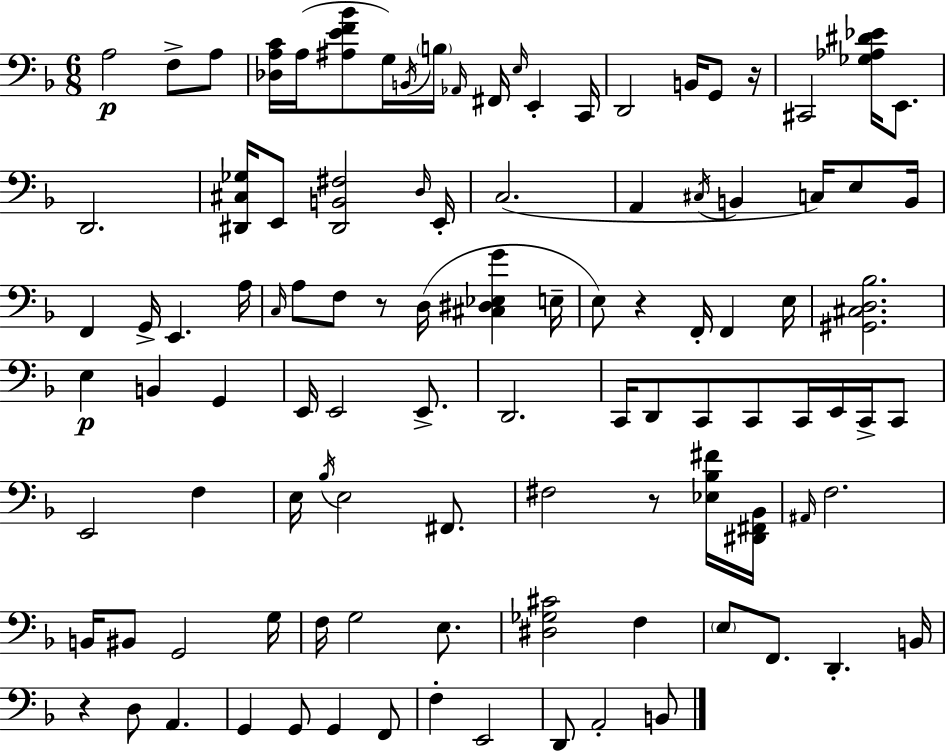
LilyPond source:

{
  \clef bass
  \numericTimeSignature
  \time 6/8
  \key d \minor
  a2\p f8-> a8 | <des a c'>16 a16( <ais e' f' bes'>8 g16) \acciaccatura { b,16 } \parenthesize b16 \grace { aes,16 } fis,16 \grace { e16 } e,4-. c,16 | d,2 b,16 g,8 r16 | cis,2 <ges aes dis' ees'>16 e,8. | \break d,2. | <dis, cis ges>16 e,8 <dis, b, fis>2 \grace { d16 } e,16-. | c2.( | a,4 \acciaccatura { cis16 } b,4 c16) e8 b,16 | \break f,4 g,16-> e,4. a16 | \grace { c16 } a8 f8 r8 d16( <cis dis ees g'>4 e16-- | e8) r4 f,16-. f,4 e16 | <gis, cis d bes>2. | \break e4\p b,4 g,4 | e,16 e,2 e,8.-> | d,2. | c,16 d,8 c,8 c,8 c,16 e,16 c,16-> c,8 | \break e,2 f4 | e16 \acciaccatura { bes16 } e2 fis,8. | fis2 r8 <ees bes fis'>16 <dis, fis, bes,>16 | \grace { ais,16 } f2. | \break b,16 bis,8 g,2 g16 | f16 g2 e8. | <dis ges cis'>2 f4 | \parenthesize e8 f,8. d,4.-. b,16 | \break r4 d8 a,4. | g,4 g,8 g,4 f,8 | f4-. e,2 | d,8 a,2-. b,8 | \break \bar "|."
}